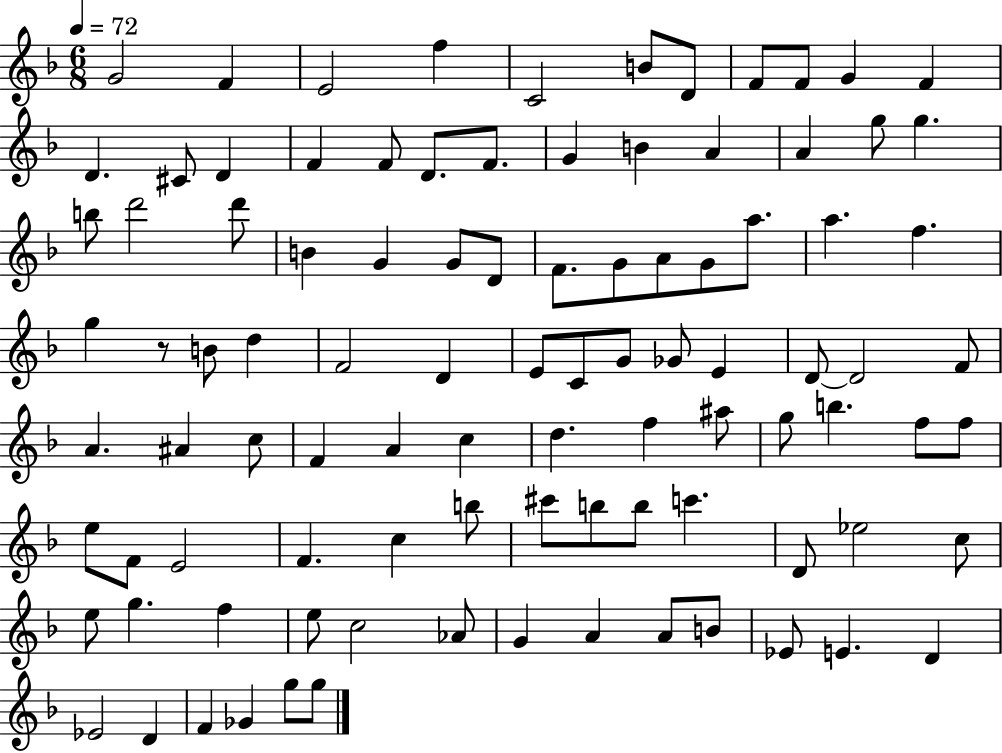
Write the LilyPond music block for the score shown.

{
  \clef treble
  \numericTimeSignature
  \time 6/8
  \key f \major
  \tempo 4 = 72
  g'2 f'4 | e'2 f''4 | c'2 b'8 d'8 | f'8 f'8 g'4 f'4 | \break d'4. cis'8 d'4 | f'4 f'8 d'8. f'8. | g'4 b'4 a'4 | a'4 g''8 g''4. | \break b''8 d'''2 d'''8 | b'4 g'4 g'8 d'8 | f'8. g'8 a'8 g'8 a''8. | a''4. f''4. | \break g''4 r8 b'8 d''4 | f'2 d'4 | e'8 c'8 g'8 ges'8 e'4 | d'8~ d'2 f'8 | \break a'4. ais'4 c''8 | f'4 a'4 c''4 | d''4. f''4 ais''8 | g''8 b''4. f''8 f''8 | \break e''8 f'8 e'2 | f'4. c''4 b''8 | cis'''8 b''8 b''8 c'''4. | d'8 ees''2 c''8 | \break e''8 g''4. f''4 | e''8 c''2 aes'8 | g'4 a'4 a'8 b'8 | ees'8 e'4. d'4 | \break ees'2 d'4 | f'4 ges'4 g''8 g''8 | \bar "|."
}